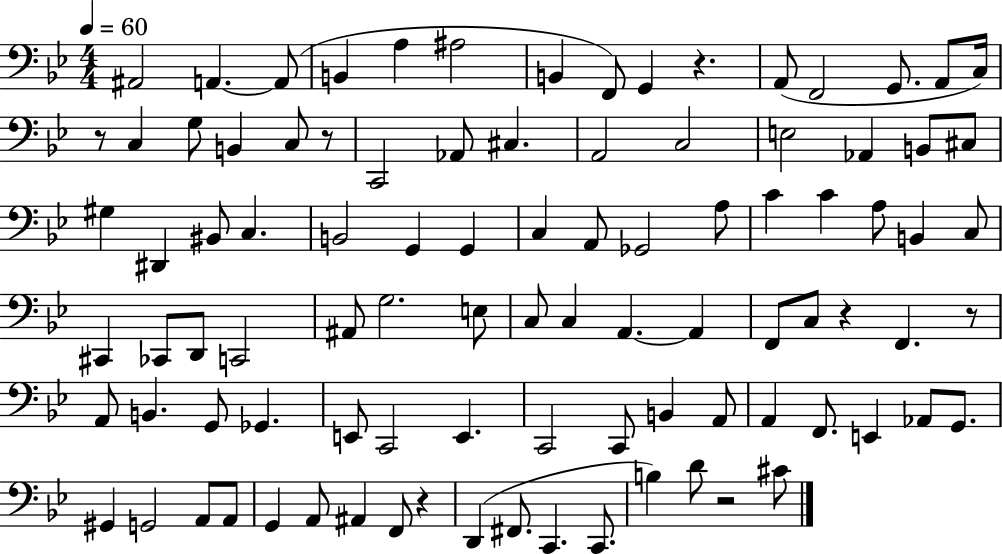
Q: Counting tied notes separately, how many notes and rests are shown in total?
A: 95